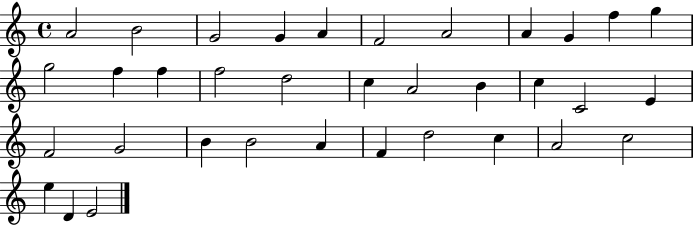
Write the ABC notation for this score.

X:1
T:
M:C
L:1/8
K:C
A4 B4 | G4 G2 A2 | F4 A4 | A2 G2 f2 g2 |
g4 f2 f2 | f4 d4 | c2 A4 B2 | c2 C4 E2 |
F4 G4 | B2 B4 A2 | F2 d4 c2 | A4 c4 |
e2 D2 E4 |]